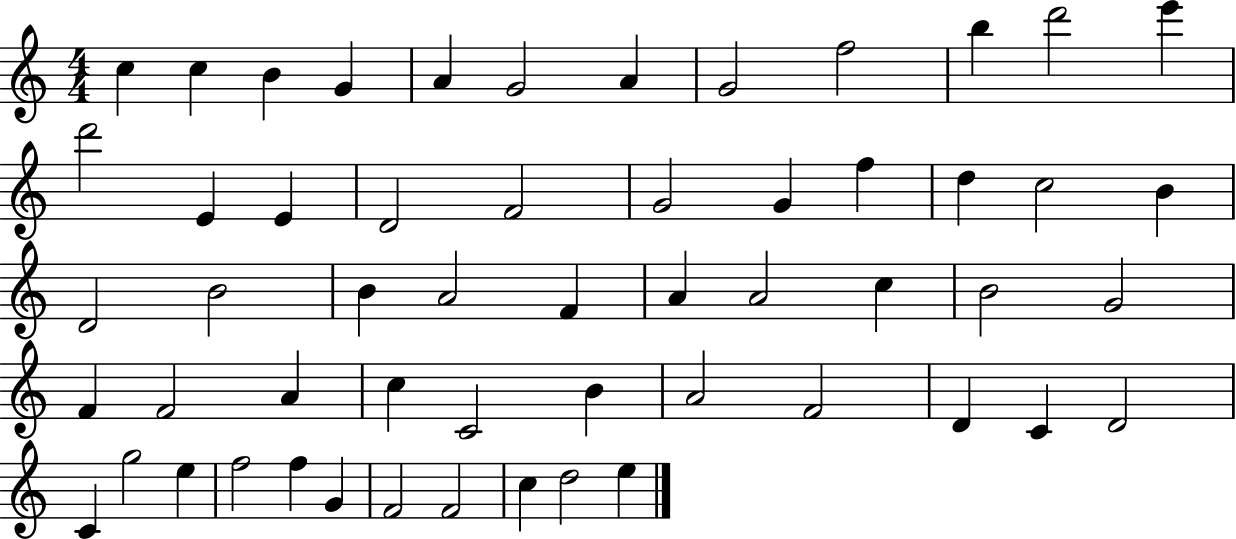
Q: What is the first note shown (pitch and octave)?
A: C5